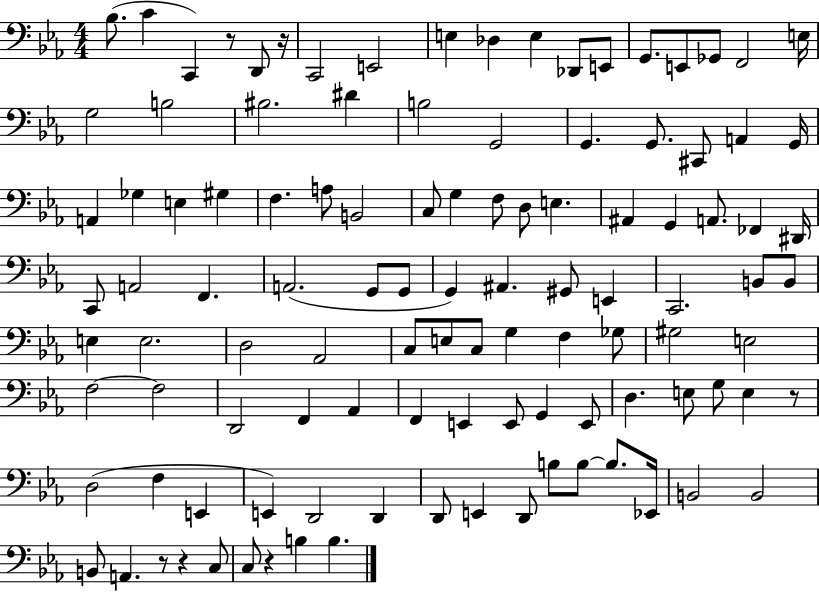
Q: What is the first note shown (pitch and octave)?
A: Bb3